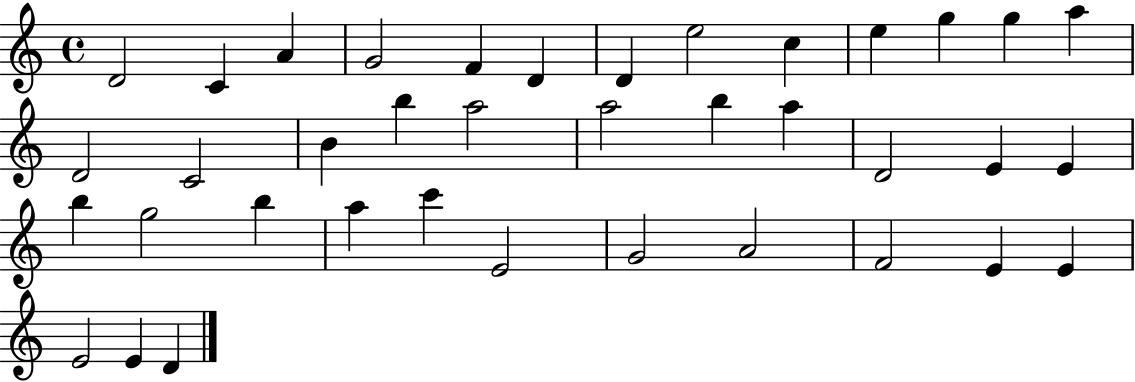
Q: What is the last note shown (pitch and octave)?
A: D4